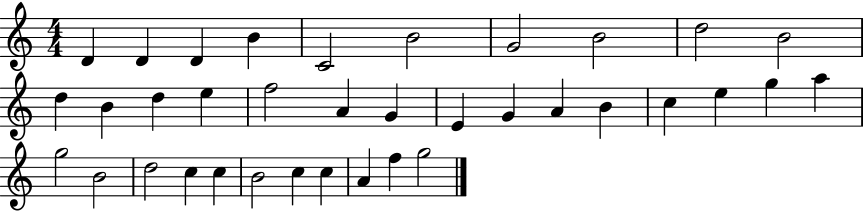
{
  \clef treble
  \numericTimeSignature
  \time 4/4
  \key c \major
  d'4 d'4 d'4 b'4 | c'2 b'2 | g'2 b'2 | d''2 b'2 | \break d''4 b'4 d''4 e''4 | f''2 a'4 g'4 | e'4 g'4 a'4 b'4 | c''4 e''4 g''4 a''4 | \break g''2 b'2 | d''2 c''4 c''4 | b'2 c''4 c''4 | a'4 f''4 g''2 | \break \bar "|."
}